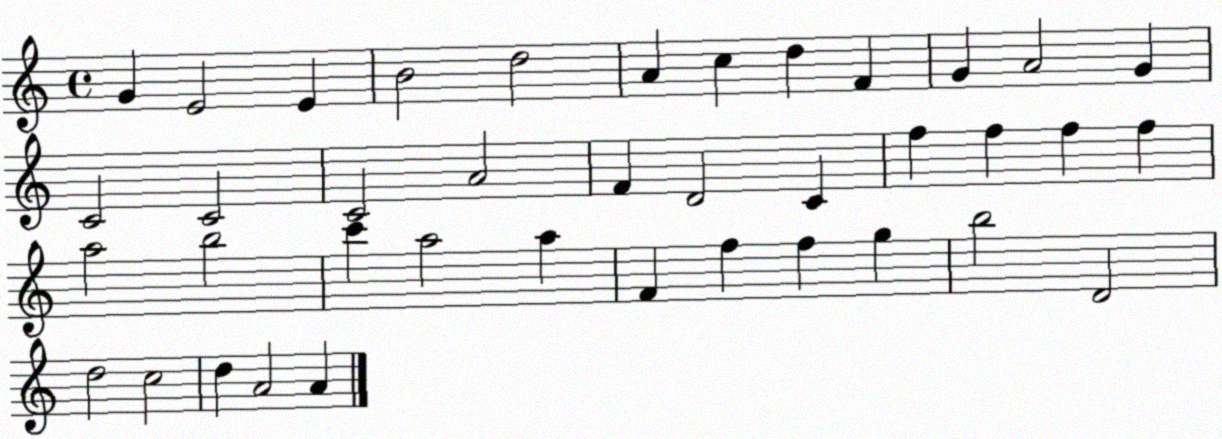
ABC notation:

X:1
T:
M:C
L:1/8
K:C
G2 E4 E2 | B4 d4 | A2 c2 d2 F2 | G2 A4 G2 |
C4 C4 | C4 A4 | F2 D4 C2 | f2 f2 f2 f2 |
a4 b4 | c'2 a4 a2 | F2 f2 f2 g2 | b4 D4 |
d4 c4 | d2 A4 A2 |]